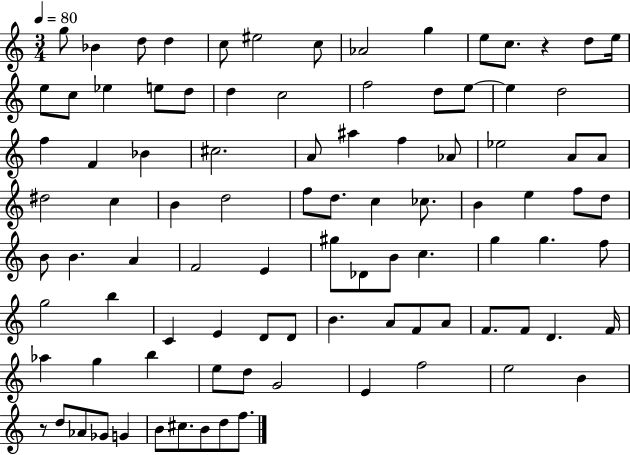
G5/e Bb4/q D5/e D5/q C5/e E#5/h C5/e Ab4/h G5/q E5/e C5/e. R/q D5/e E5/s E5/e C5/e Eb5/q E5/e D5/e D5/q C5/h F5/h D5/e E5/e E5/q D5/h F5/q F4/q Bb4/q C#5/h. A4/e A#5/q F5/q Ab4/e Eb5/h A4/e A4/e D#5/h C5/q B4/q D5/h F5/e D5/e. C5/q Cb5/e. B4/q E5/q F5/e D5/e B4/e B4/q. A4/q F4/h E4/q G#5/e Db4/e B4/e C5/q. G5/q G5/q. F5/e G5/h B5/q C4/q E4/q D4/e D4/e B4/q. A4/e F4/e A4/e F4/e. F4/e D4/q. F4/s Ab5/q G5/q B5/q E5/e D5/e G4/h E4/q F5/h E5/h B4/q R/e D5/e Ab4/e Gb4/e G4/q B4/e C#5/e. B4/e D5/e F5/e.